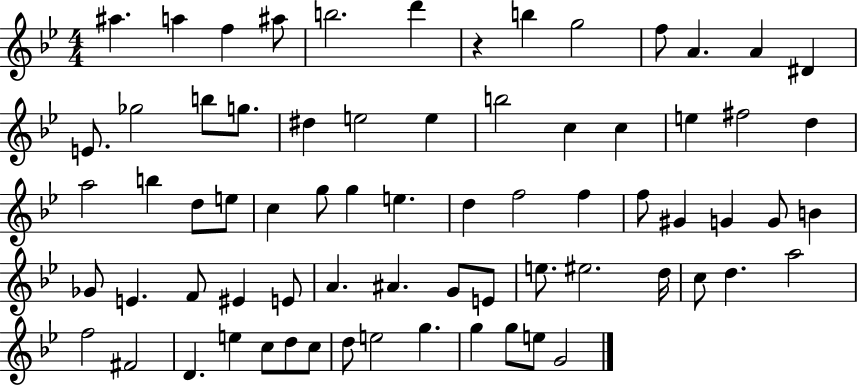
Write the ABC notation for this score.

X:1
T:
M:4/4
L:1/8
K:Bb
^a3 =a2 f2 ^a | =b6 d'2 | z2 =b2 g4 | f A3 A2 ^D2 |
=E3/2 _g4 =b =g3/2 | ^d2 =e4 =e2 | =b4 c2 c2 | =e2 ^f4 d2 |
a4 =b2 d =e | c2 g g2 =e3 | d2 f4 f2 | f ^G2 =G2 =G =B2 |
_G =E3 F ^E2 =E | A3 ^A3 G =E | =e3/2 ^e6 d/2 | c d3 a4 |
f4 ^F4 | D3 =e2 c d c | d =e4 g3 | g2 g =e G4 |]